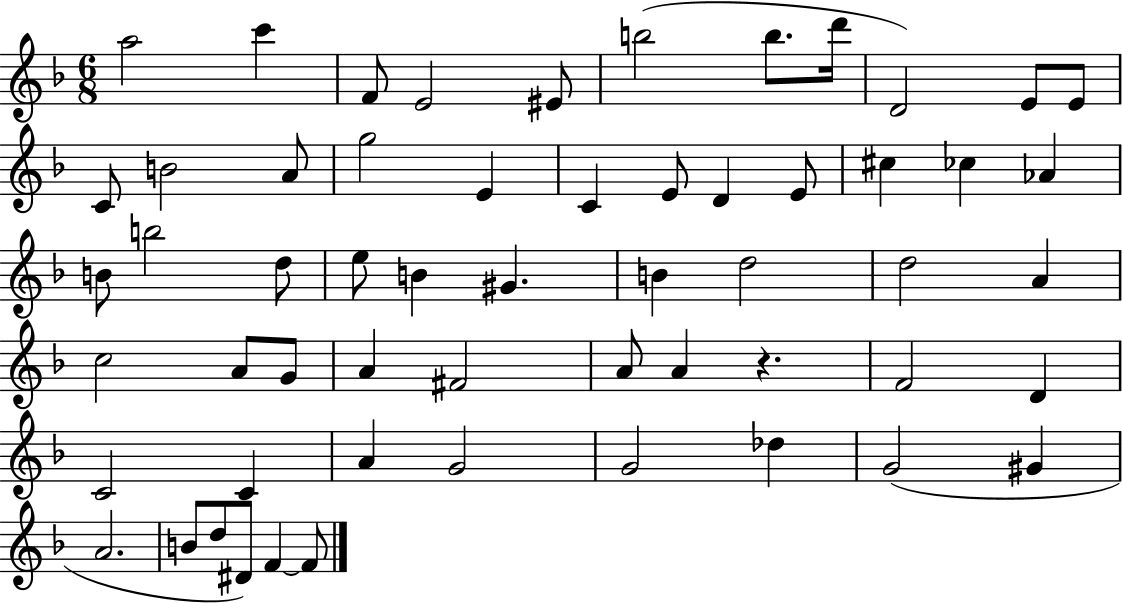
X:1
T:
M:6/8
L:1/8
K:F
a4 c'2 | F E4 ^E | (=b4 =b3/2 d'/2 | D4) E E |
C =B4 A | g4 E2 | C2 E D2 E | ^c2 _c2 _A2 |
=B =b4 d | e =B2 ^G3 | =B2 d4 | d4 A2 |
c4 A G | A2 ^F4 | A A2 z3 | F4 D2 |
C4 C2 | A2 G4 | G4 _d2 | (G4 ^G2 |
A6 | =B d ^D) F2- F |]